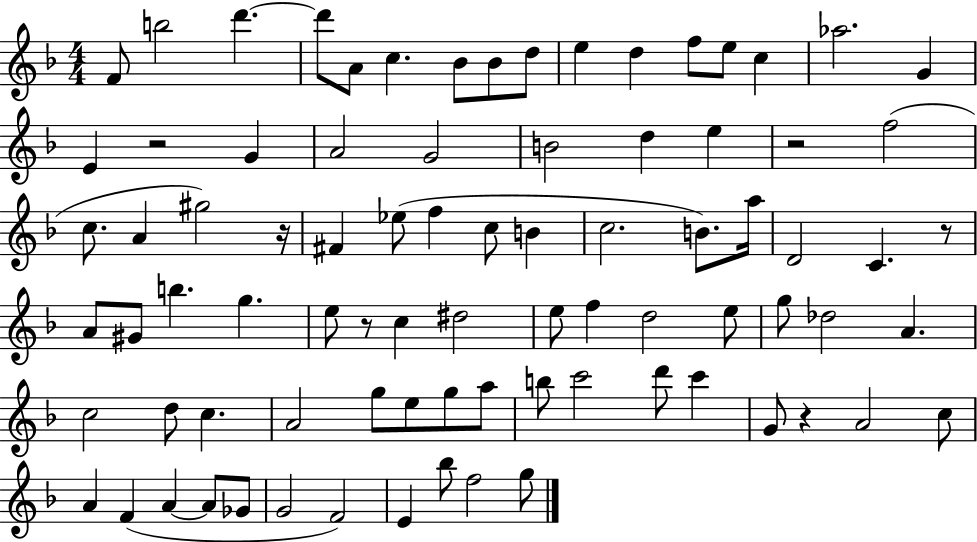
{
  \clef treble
  \numericTimeSignature
  \time 4/4
  \key f \major
  f'8 b''2 d'''4.~ | d'''8 a'8 c''4. bes'8 bes'8 d''8 | e''4 d''4 f''8 e''8 c''4 | aes''2. g'4 | \break e'4 r2 g'4 | a'2 g'2 | b'2 d''4 e''4 | r2 f''2( | \break c''8. a'4 gis''2) r16 | fis'4 ees''8( f''4 c''8 b'4 | c''2. b'8.) a''16 | d'2 c'4. r8 | \break a'8 gis'8 b''4. g''4. | e''8 r8 c''4 dis''2 | e''8 f''4 d''2 e''8 | g''8 des''2 a'4. | \break c''2 d''8 c''4. | a'2 g''8 e''8 g''8 a''8 | b''8 c'''2 d'''8 c'''4 | g'8 r4 a'2 c''8 | \break a'4 f'4( a'4~ a'8 ges'8 | g'2 f'2) | e'4 bes''8 f''2 g''8 | \bar "|."
}